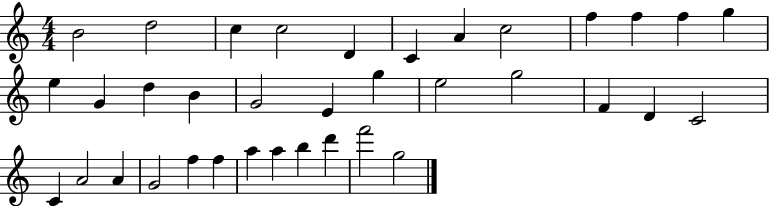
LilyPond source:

{
  \clef treble
  \numericTimeSignature
  \time 4/4
  \key c \major
  b'2 d''2 | c''4 c''2 d'4 | c'4 a'4 c''2 | f''4 f''4 f''4 g''4 | \break e''4 g'4 d''4 b'4 | g'2 e'4 g''4 | e''2 g''2 | f'4 d'4 c'2 | \break c'4 a'2 a'4 | g'2 f''4 f''4 | a''4 a''4 b''4 d'''4 | f'''2 g''2 | \break \bar "|."
}